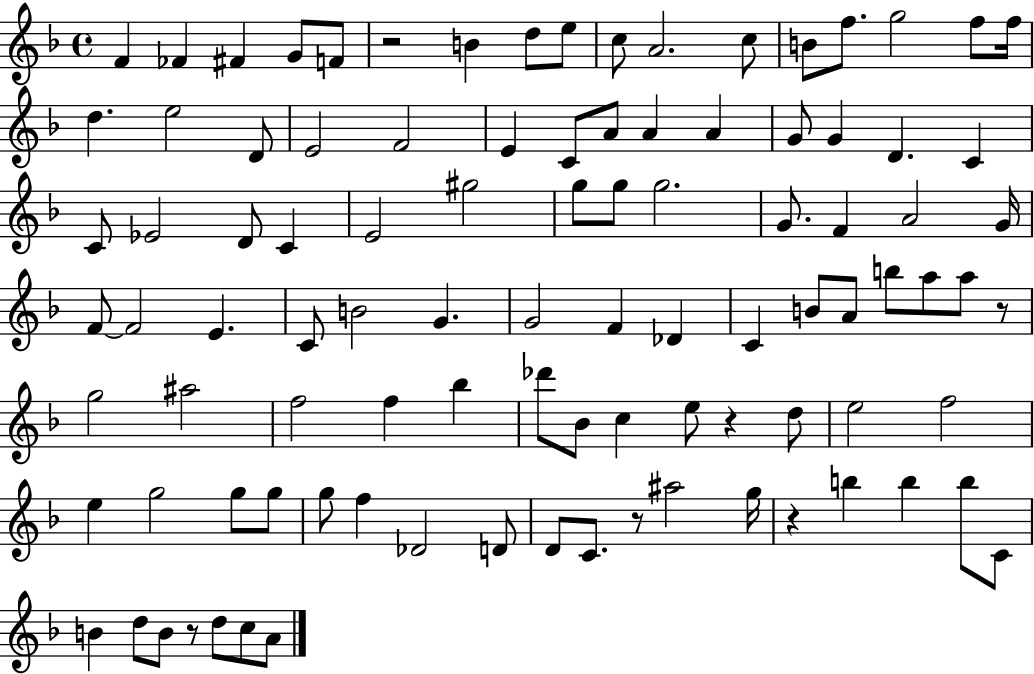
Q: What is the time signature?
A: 4/4